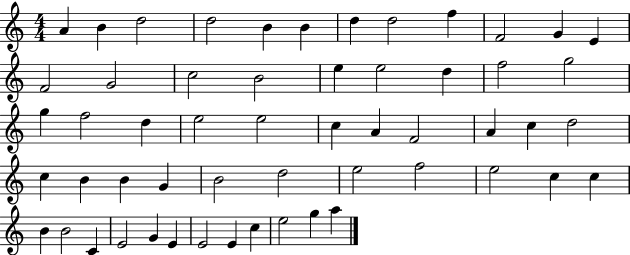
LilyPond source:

{
  \clef treble
  \numericTimeSignature
  \time 4/4
  \key c \major
  a'4 b'4 d''2 | d''2 b'4 b'4 | d''4 d''2 f''4 | f'2 g'4 e'4 | \break f'2 g'2 | c''2 b'2 | e''4 e''2 d''4 | f''2 g''2 | \break g''4 f''2 d''4 | e''2 e''2 | c''4 a'4 f'2 | a'4 c''4 d''2 | \break c''4 b'4 b'4 g'4 | b'2 d''2 | e''2 f''2 | e''2 c''4 c''4 | \break b'4 b'2 c'4 | e'2 g'4 e'4 | e'2 e'4 c''4 | e''2 g''4 a''4 | \break \bar "|."
}